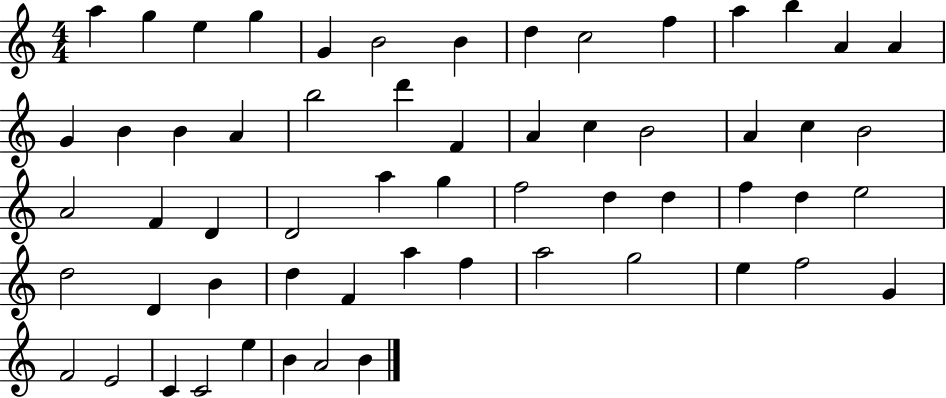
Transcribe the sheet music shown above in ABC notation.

X:1
T:
M:4/4
L:1/8
K:C
a2 g2 e2 g2 | G2 B4 B2 | d2 c4 f2 | a2 b2 A2 A2 |
G2 B2 B2 A2 | b4 d'2 F2 | A2 c2 B4 | A2 c2 B4 |
A4 F2 D2 | D4 a2 g2 | f4 d2 d2 | f2 d2 e4 |
d4 D2 B2 | d2 F2 a2 f2 | a4 g4 | e2 f4 G2 |
F4 E4 | C2 C4 e2 | B2 A4 B2 |]